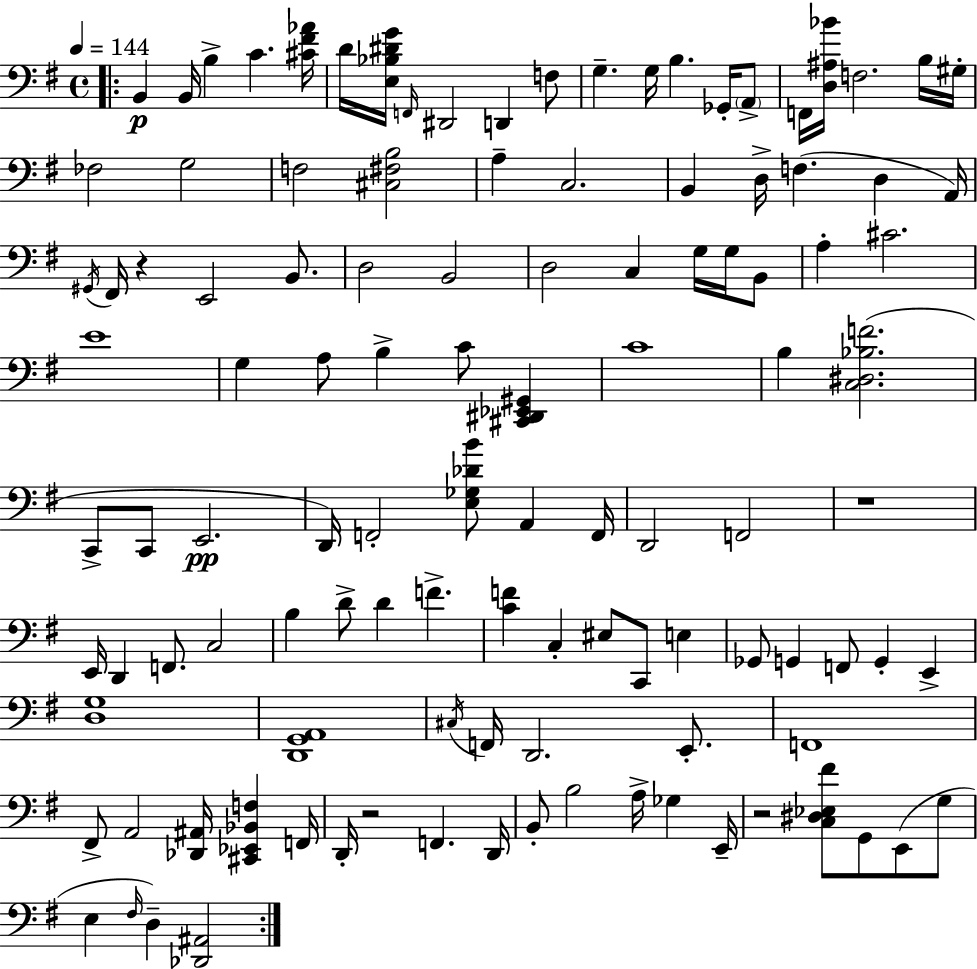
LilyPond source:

{
  \clef bass
  \time 4/4
  \defaultTimeSignature
  \key e \minor
  \tempo 4 = 144
  \repeat volta 2 { \bar ".|:" b,4\p b,16 b4-> c'4. <cis' fis' aes'>16 | d'16 <e bes dis' g'>16 \grace { f,16 } dis,2 d,4 f8 | g4.-- g16 b4. ges,16-. \parenthesize a,8-> | f,16 <d ais bes'>16 f2. b16 gis16-. | \break fes2 g2 | f2 <cis fis b>2 | a4-- c2. | b,4 d16-> f4.( d4 a,16) | \break \acciaccatura { gis,16 } fis,16 r4 e,2 b,8. | d2 b,2 | d2 c4 g16 g16 b,8 | a4-. cis'2. | \break e'1 | g4 a8 b4-> c'8 <cis, dis, ees, gis,>4 | c'1 | b4 <c dis bes f'>2.( | \break c,8-> c,8 e,2.\pp | d,16) f,2-. <e ges des' b'>8 a,4 f,16 | d,2 f,2 | r1 | \break e,16 d,4 f,8. c2 | b4 d'8-> d'4 f'4.-> | <c' f'>4 c4-. eis8 c,8 e4 | ges,8 g,4 f,8 g,4-. e,4-> | \break <d g>1 | <d, g, a,>1 | \acciaccatura { cis16 } f,16 d,2. e,8.-. | f,1 | \break fis,8-> a,2 <des, ais,>16 <cis, ees, bes, f>4 f,16 | d,16-. r2 f,4. d,16 | b,8-. b2 a16-> ges4 e,16-- | r2 <c dis ees fis'>8 g,8 e,8( g8 | \break e4 \grace { fis16 }) d4-- <des, ais,>2 | }
}